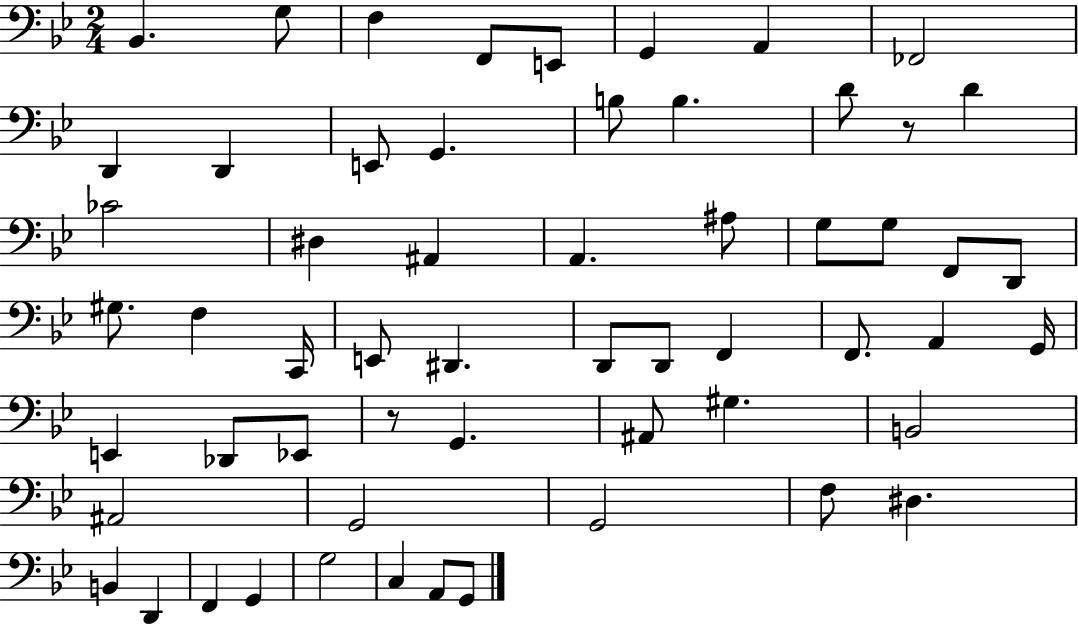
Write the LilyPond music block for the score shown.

{
  \clef bass
  \numericTimeSignature
  \time 2/4
  \key bes \major
  bes,4. g8 | f4 f,8 e,8 | g,4 a,4 | fes,2 | \break d,4 d,4 | e,8 g,4. | b8 b4. | d'8 r8 d'4 | \break ces'2 | dis4 ais,4 | a,4. ais8 | g8 g8 f,8 d,8 | \break gis8. f4 c,16 | e,8 dis,4. | d,8 d,8 f,4 | f,8. a,4 g,16 | \break e,4 des,8 ees,8 | r8 g,4. | ais,8 gis4. | b,2 | \break ais,2 | g,2 | g,2 | f8 dis4. | \break b,4 d,4 | f,4 g,4 | g2 | c4 a,8 g,8 | \break \bar "|."
}